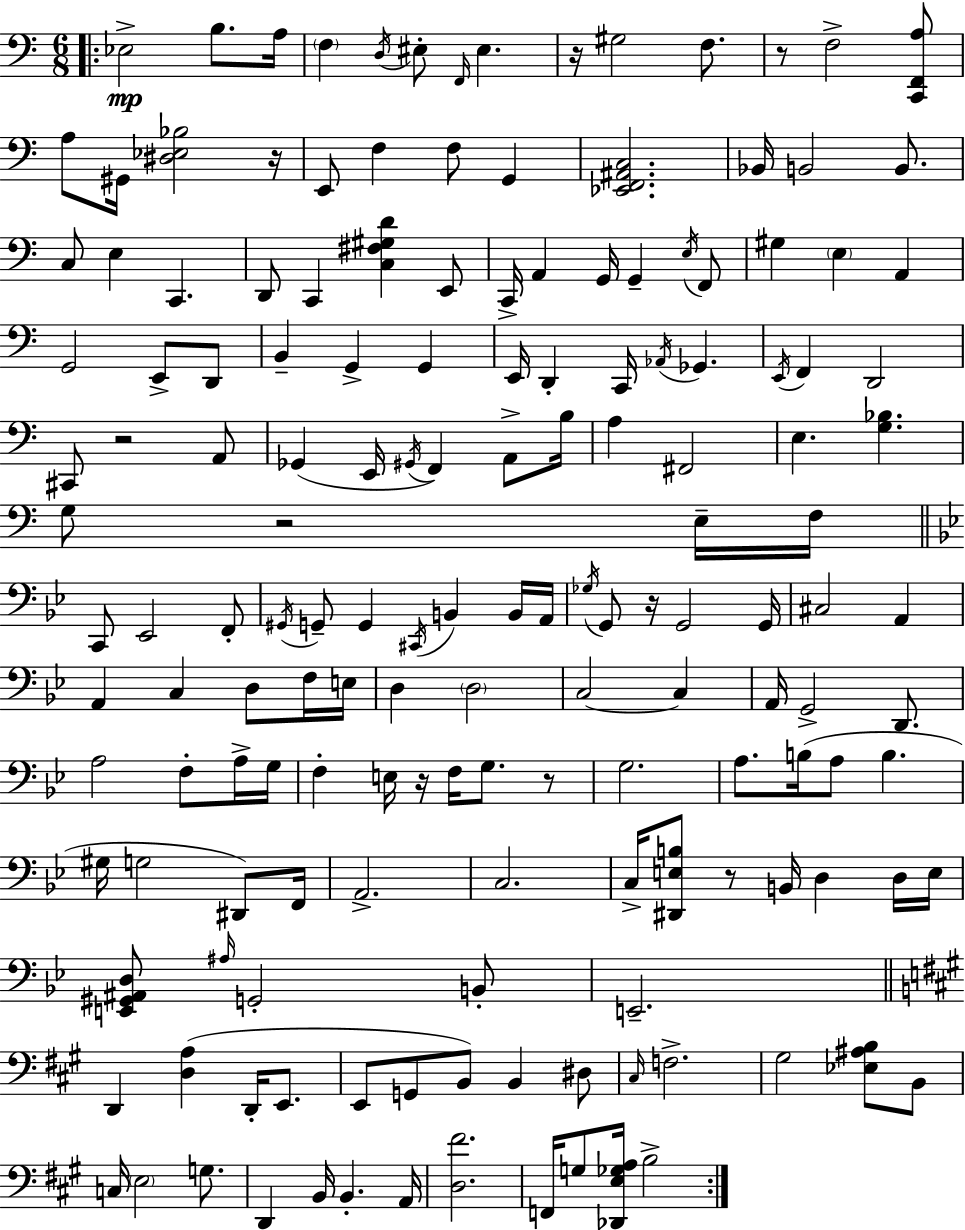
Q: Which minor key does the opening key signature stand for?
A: A minor